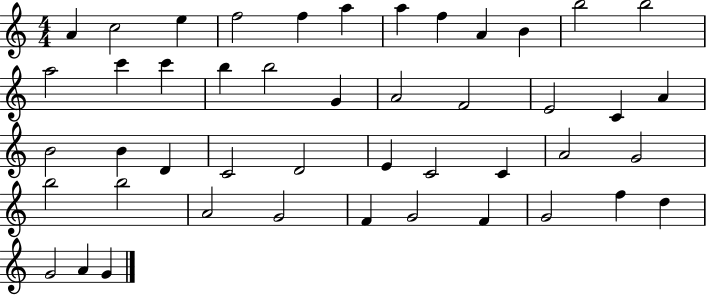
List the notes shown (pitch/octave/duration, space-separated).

A4/q C5/h E5/q F5/h F5/q A5/q A5/q F5/q A4/q B4/q B5/h B5/h A5/h C6/q C6/q B5/q B5/h G4/q A4/h F4/h E4/h C4/q A4/q B4/h B4/q D4/q C4/h D4/h E4/q C4/h C4/q A4/h G4/h B5/h B5/h A4/h G4/h F4/q G4/h F4/q G4/h F5/q D5/q G4/h A4/q G4/q